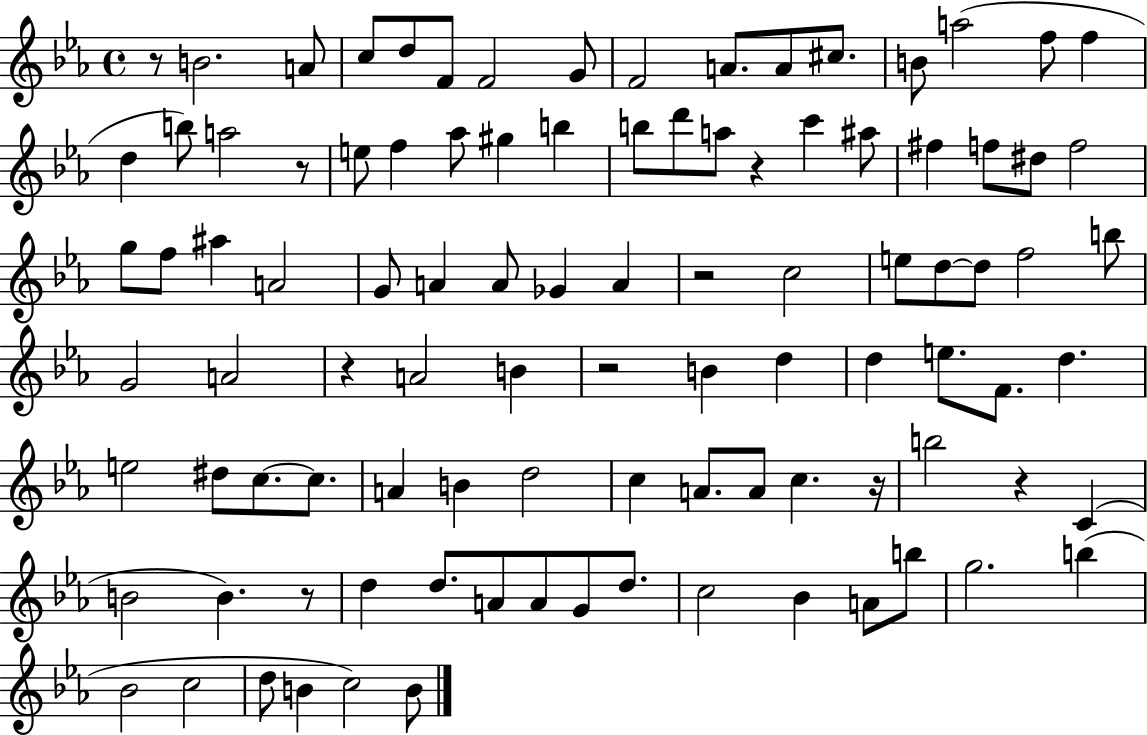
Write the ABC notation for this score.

X:1
T:
M:C
L:1/8
K:Eb
z =B6 =A | c d F F4 G | F4 =A3/2 =A ^c3/2 | =B (=a4 f f2 |
d2 =b) =a4 z | =e f2 a ^g2 =b2 | =b d' =a z2 c'2 ^a | ^f2 =f ^d =f4 |
g f ^a2 =A4 | G =A2 =A _G2 =A2 | z4 c4 | =e d- d f4 =b |
G4 =A4 | z2 =A4 =B2 | z4 =B2 d2 | d2 =e3/2 F3/2 d3 |
=e4 ^d c3/2- c3/2 | =A2 =B2 d4 | c2 =A3/2 =A c3 z/2 | =b4 z2 (C2 |
=B4 =B3) z | d2 d3/2 =A =A G d3/2 | c4 B2 =A =b | g6 (=b2 |
B4 c4 | d =B2 c4) =B |]